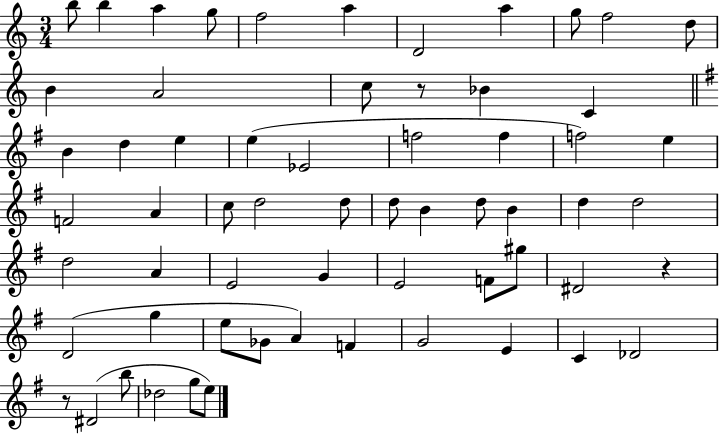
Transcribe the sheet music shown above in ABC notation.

X:1
T:
M:3/4
L:1/8
K:C
b b2 a2 g | f4 a2 | D4 a2 | g f4 d |
B2 A4 | c z _B2 C2 ||
K:G
B2 d2 e2 | (e2 _E4 | =f4 =f2 | =f4) e2 |
=F4 A2 | c d4 d | d B2 d B2 | d2 d4 |
d4 A2 | E4 G2 | E4 =F ^g | ^D4 z2 |
(D4 g2 | e _G A2) =F2 | G4 E2 | C2 _D4 |
z (^D4 b | _d4 g e) |]